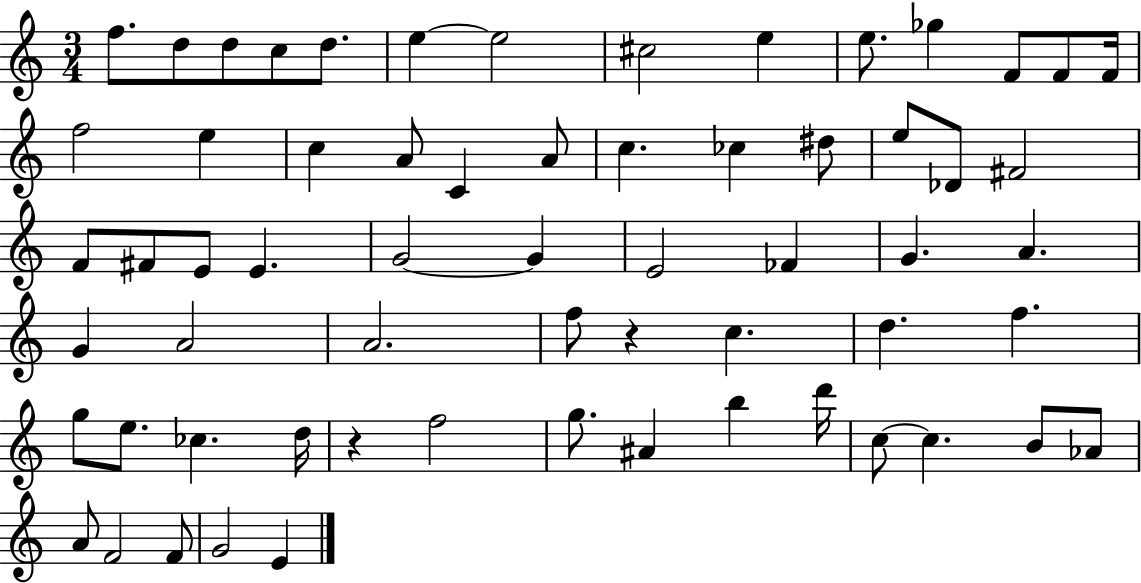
X:1
T:
M:3/4
L:1/8
K:C
f3/2 d d c d3/2 | e2- e4 | ^c4 e2 | e3/2 _g2 F F F/2 |
f4 e2 | c2 A C2 A | c3 _c2 ^d | e _D ^F4 |
F ^F E E3 | G4- G2 | E4 _F2 | G3 A3 |
G2 A4 | A6 | f z2 c3 | d3 f3 |
g e3/2 _c3 d/2 | z2 f4 | g3/2 ^A2 b2 d'/2 | c- c3 B _A |
A F4 F | G4 E2 |]